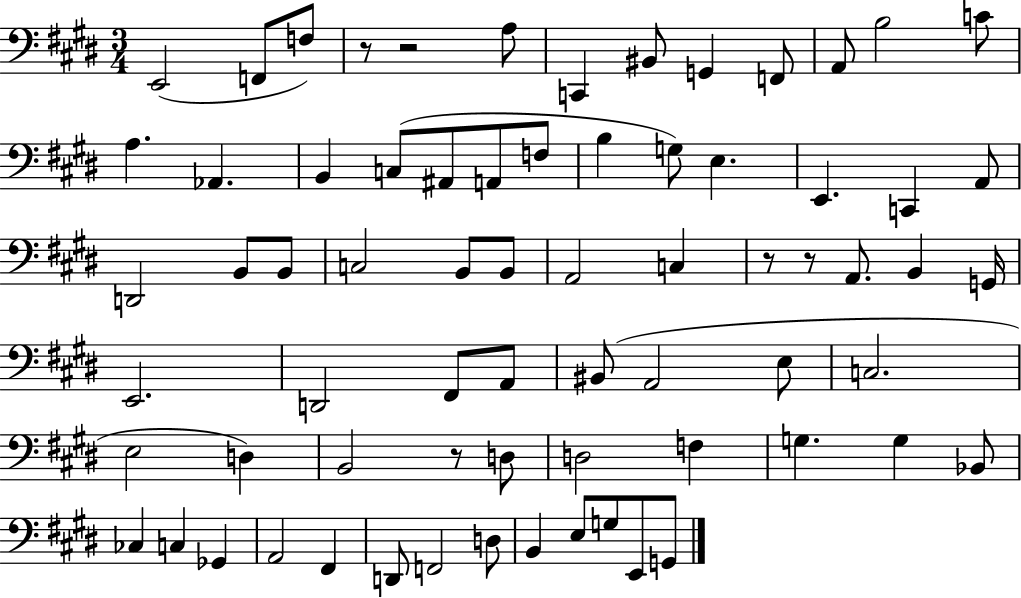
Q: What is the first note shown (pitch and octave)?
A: E2